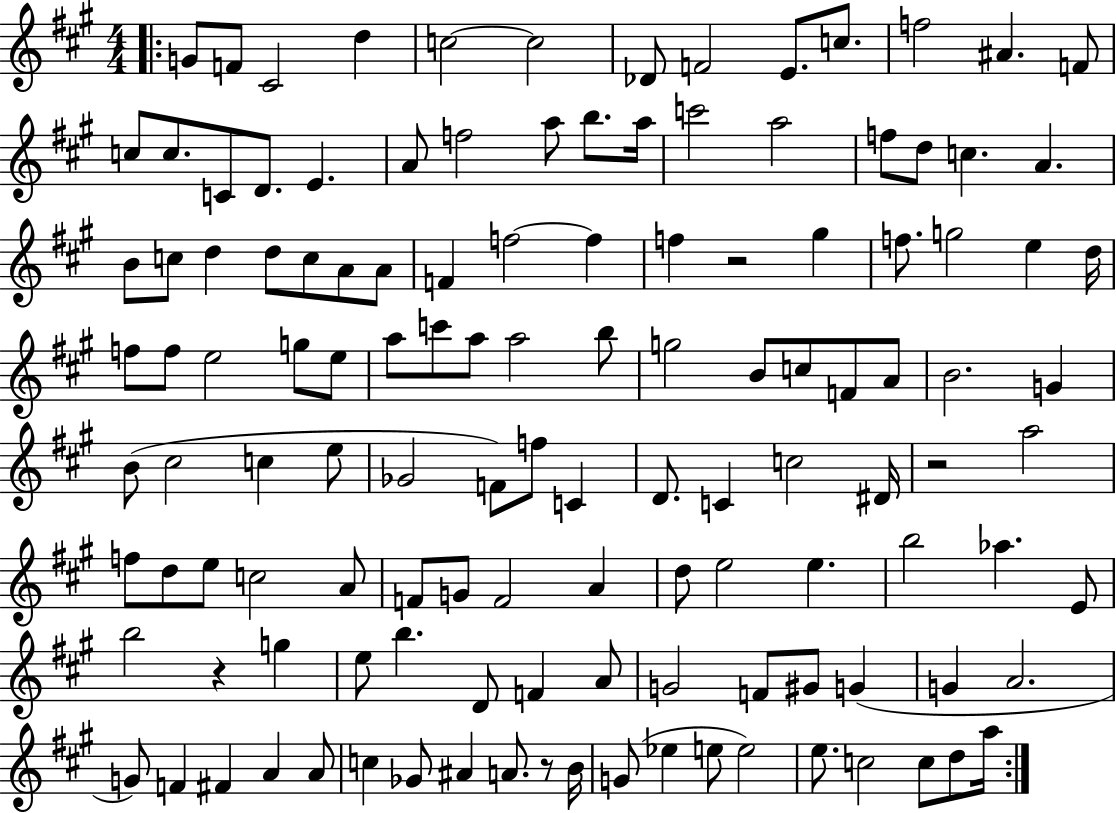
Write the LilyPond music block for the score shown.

{
  \clef treble
  \numericTimeSignature
  \time 4/4
  \key a \major
  \repeat volta 2 { \bar ".|:" g'8 f'8 cis'2 d''4 | c''2~ c''2 | des'8 f'2 e'8. c''8. | f''2 ais'4. f'8 | \break c''8 c''8. c'8 d'8. e'4. | a'8 f''2 a''8 b''8. a''16 | c'''2 a''2 | f''8 d''8 c''4. a'4. | \break b'8 c''8 d''4 d''8 c''8 a'8 a'8 | f'4 f''2~ f''4 | f''4 r2 gis''4 | f''8. g''2 e''4 d''16 | \break f''8 f''8 e''2 g''8 e''8 | a''8 c'''8 a''8 a''2 b''8 | g''2 b'8 c''8 f'8 a'8 | b'2. g'4 | \break b'8( cis''2 c''4 e''8 | ges'2 f'8) f''8 c'4 | d'8. c'4 c''2 dis'16 | r2 a''2 | \break f''8 d''8 e''8 c''2 a'8 | f'8 g'8 f'2 a'4 | d''8 e''2 e''4. | b''2 aes''4. e'8 | \break b''2 r4 g''4 | e''8 b''4. d'8 f'4 a'8 | g'2 f'8 gis'8 g'4( | g'4 a'2. | \break g'8) f'4 fis'4 a'4 a'8 | c''4 ges'8 ais'4 a'8. r8 b'16 | g'8( ees''4 e''8 e''2) | e''8. c''2 c''8 d''8 a''16 | \break }
}